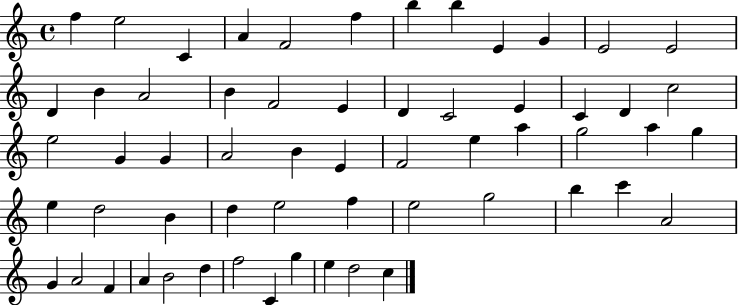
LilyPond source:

{
  \clef treble
  \time 4/4
  \defaultTimeSignature
  \key c \major
  f''4 e''2 c'4 | a'4 f'2 f''4 | b''4 b''4 e'4 g'4 | e'2 e'2 | \break d'4 b'4 a'2 | b'4 f'2 e'4 | d'4 c'2 e'4 | c'4 d'4 c''2 | \break e''2 g'4 g'4 | a'2 b'4 e'4 | f'2 e''4 a''4 | g''2 a''4 g''4 | \break e''4 d''2 b'4 | d''4 e''2 f''4 | e''2 g''2 | b''4 c'''4 a'2 | \break g'4 a'2 f'4 | a'4 b'2 d''4 | f''2 c'4 g''4 | e''4 d''2 c''4 | \break \bar "|."
}